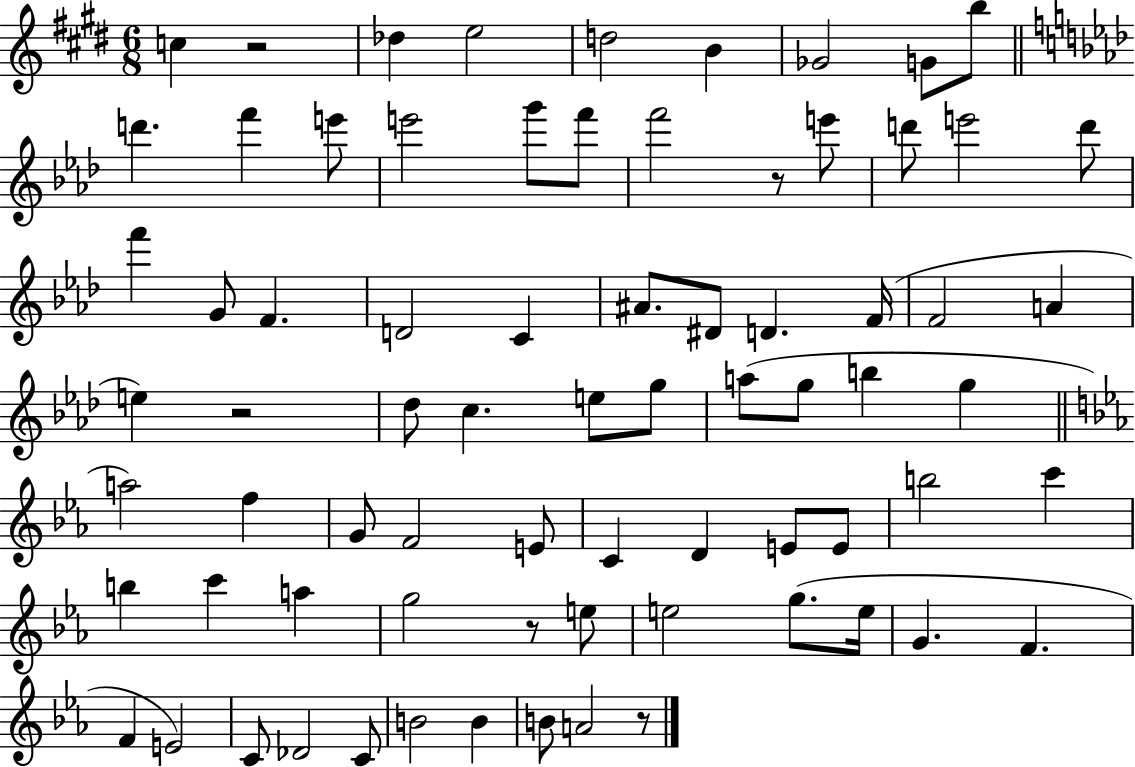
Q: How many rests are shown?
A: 5